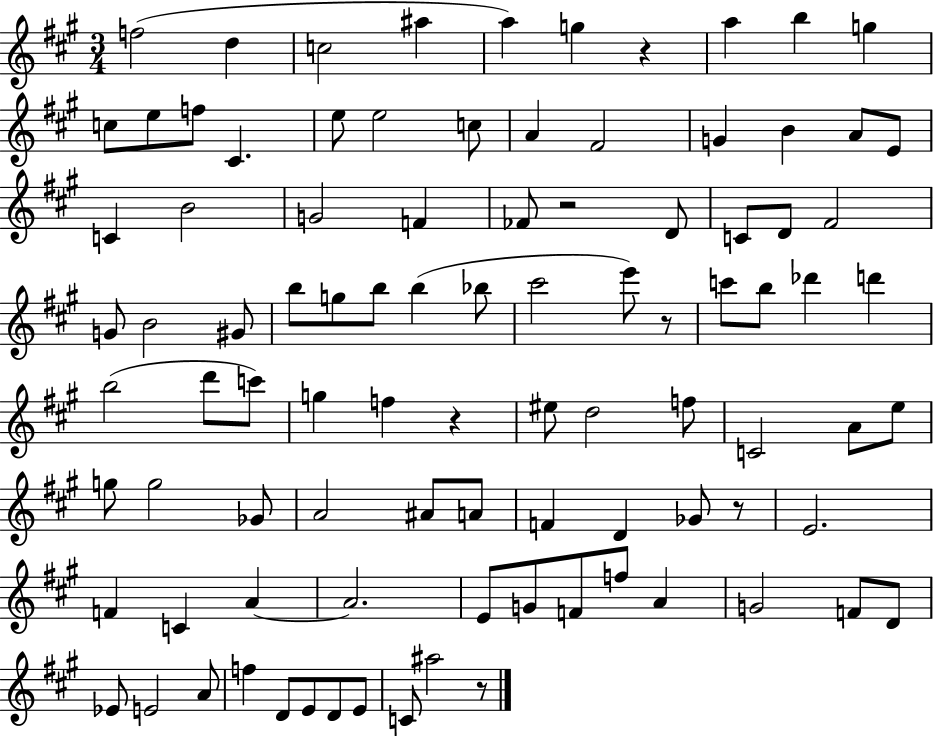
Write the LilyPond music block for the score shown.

{
  \clef treble
  \numericTimeSignature
  \time 3/4
  \key a \major
  f''2( d''4 | c''2 ais''4 | a''4) g''4 r4 | a''4 b''4 g''4 | \break c''8 e''8 f''8 cis'4. | e''8 e''2 c''8 | a'4 fis'2 | g'4 b'4 a'8 e'8 | \break c'4 b'2 | g'2 f'4 | fes'8 r2 d'8 | c'8 d'8 fis'2 | \break g'8 b'2 gis'8 | b''8 g''8 b''8 b''4( bes''8 | cis'''2 e'''8) r8 | c'''8 b''8 des'''4 d'''4 | \break b''2( d'''8 c'''8) | g''4 f''4 r4 | eis''8 d''2 f''8 | c'2 a'8 e''8 | \break g''8 g''2 ges'8 | a'2 ais'8 a'8 | f'4 d'4 ges'8 r8 | e'2. | \break f'4 c'4 a'4~ | a'2. | e'8 g'8 f'8 f''8 a'4 | g'2 f'8 d'8 | \break ees'8 e'2 a'8 | f''4 d'8 e'8 d'8 e'8 | c'8 ais''2 r8 | \bar "|."
}